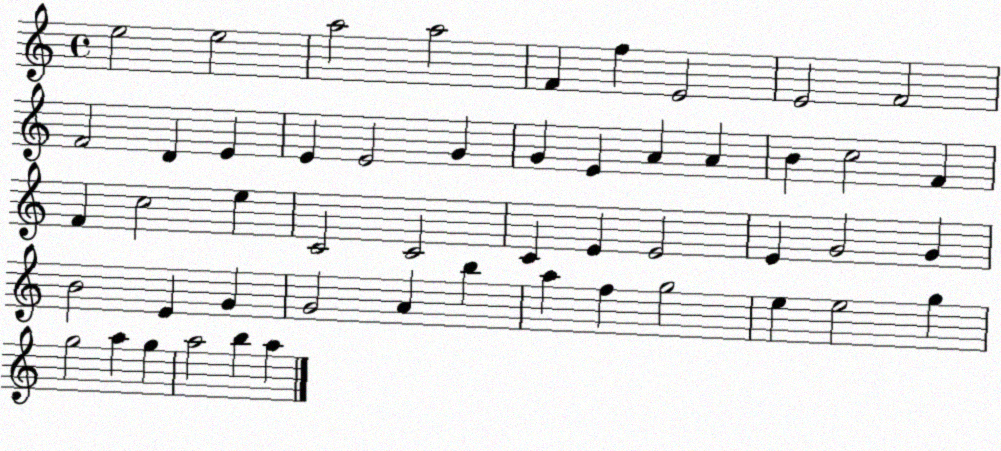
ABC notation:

X:1
T:
M:C
L:1/8
K:C
e4 e4 | a4 a4 | F2 f2 E4 | E4 F4 |
F4 D2 E2 | E2 E4 G2 | G2 E2 A2 A2 | B2 c4 F2 |
F2 c4 e2 | C4 C4 | C2 E2 E4 | E2 G4 G2 |
B4 E2 G2 | G4 A2 b2 | a2 f2 g4 | e2 e4 g2 |
g4 a2 g2 | a4 b2 a2 |]